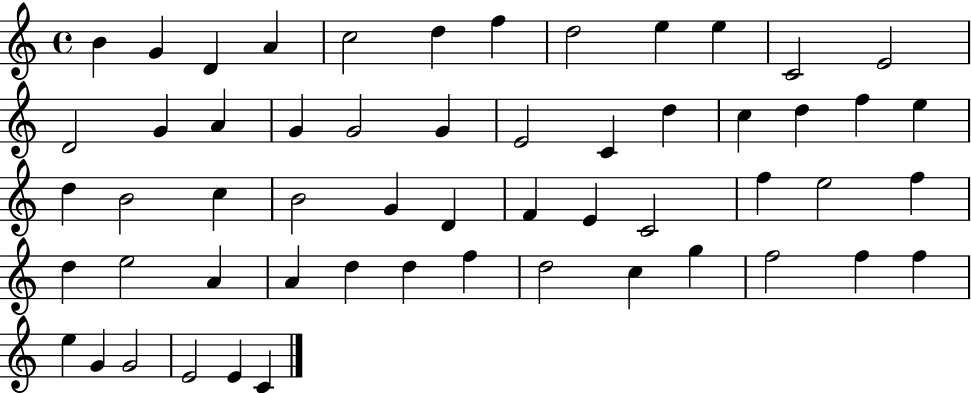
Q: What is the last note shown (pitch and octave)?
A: C4